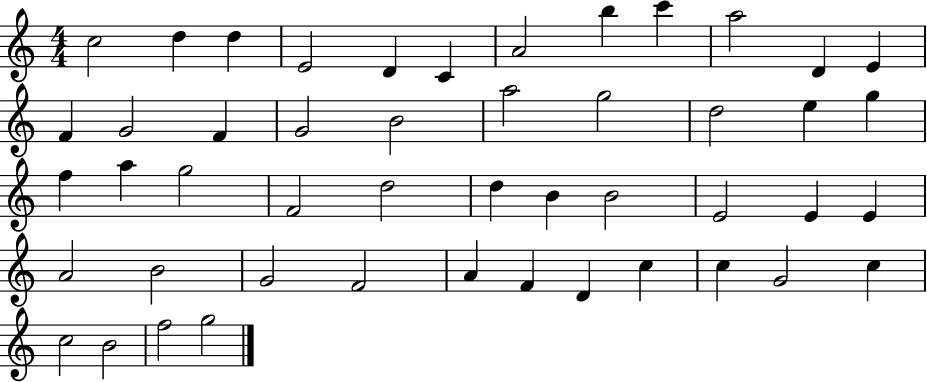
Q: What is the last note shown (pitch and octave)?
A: G5